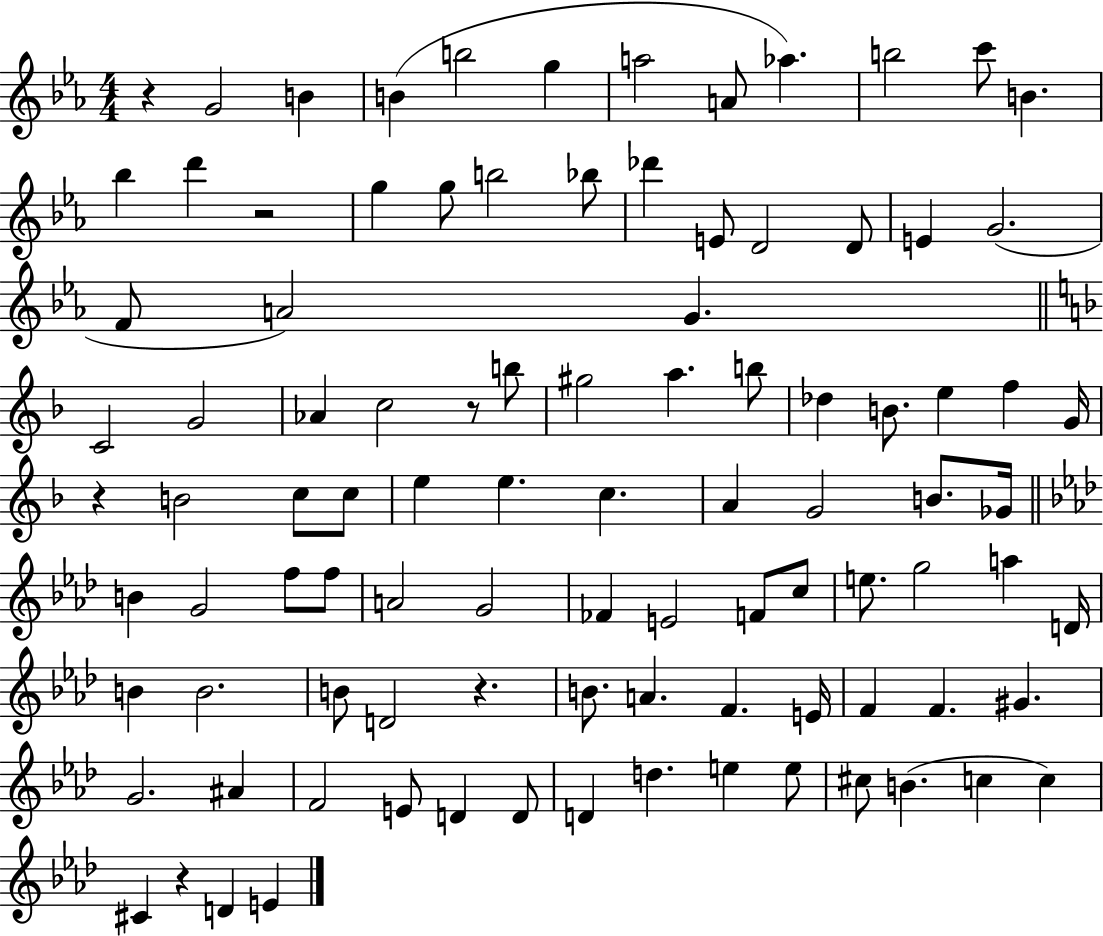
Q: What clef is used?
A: treble